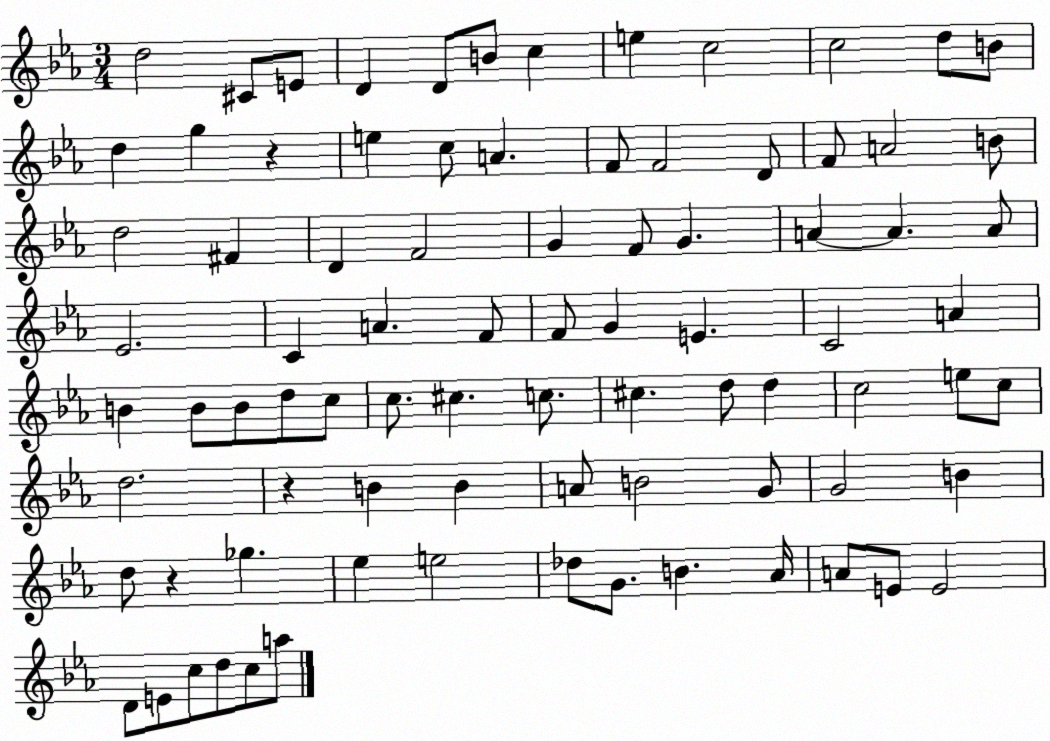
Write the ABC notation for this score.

X:1
T:
M:3/4
L:1/8
K:Eb
d4 ^C =E | D2 D =B c2 | =e2 c4 | c4 d =B |
d2 g2 z2 | =e2 c =A3 | F F4 D | F =A4 =B |
d4 ^F2 | D2 F4 | G2 F G3 | =A2- =A3 =A |
E6 | C2 =A3 F | F G2 =E3 | C4 =A2 |
=B2 =B =B d c | c3/2 ^c3 =c3/2 | ^c3 d d2 | c4 =e c |
d6 | z2 =B2 =B2 | =A =B4 G | G4 =B2 |
d z2 _g3 | e2 =e4 | _d G3/2 =B3 A/2 | =A =E =E4 |
D =E c d c =a |]